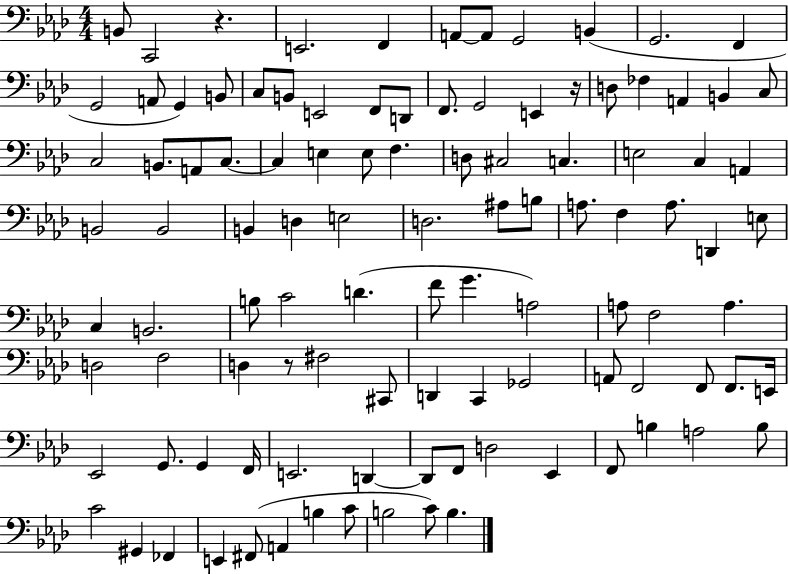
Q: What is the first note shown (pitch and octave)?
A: B2